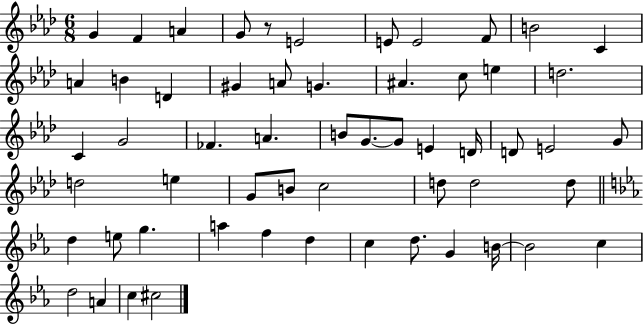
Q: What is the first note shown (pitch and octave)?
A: G4